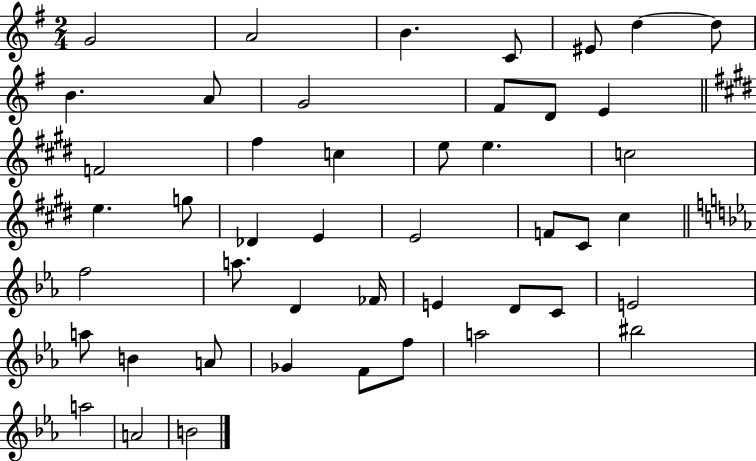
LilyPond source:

{
  \clef treble
  \numericTimeSignature
  \time 2/4
  \key g \major
  g'2 | a'2 | b'4. c'8 | eis'8 d''4~ d''8 | \break b'4. a'8 | g'2 | fis'8 d'8 e'4 | \bar "||" \break \key e \major f'2 | fis''4 c''4 | e''8 e''4. | c''2 | \break e''4. g''8 | des'4 e'4 | e'2 | f'8 cis'8 cis''4 | \break \bar "||" \break \key ees \major f''2 | a''8. d'4 fes'16 | e'4 d'8 c'8 | e'2 | \break a''8 b'4 a'8 | ges'4 f'8 f''8 | a''2 | bis''2 | \break a''2 | a'2 | b'2 | \bar "|."
}